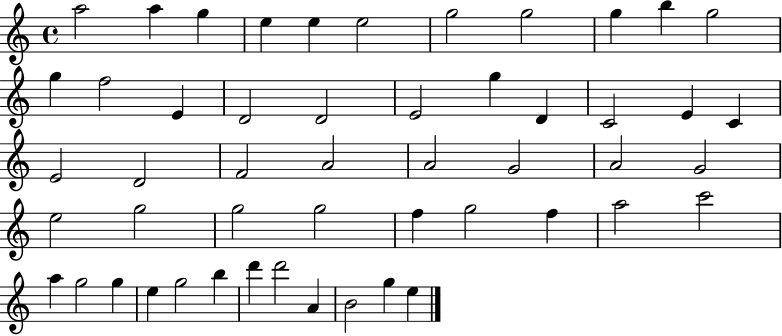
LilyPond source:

{
  \clef treble
  \time 4/4
  \defaultTimeSignature
  \key c \major
  a''2 a''4 g''4 | e''4 e''4 e''2 | g''2 g''2 | g''4 b''4 g''2 | \break g''4 f''2 e'4 | d'2 d'2 | e'2 g''4 d'4 | c'2 e'4 c'4 | \break e'2 d'2 | f'2 a'2 | a'2 g'2 | a'2 g'2 | \break e''2 g''2 | g''2 g''2 | f''4 g''2 f''4 | a''2 c'''2 | \break a''4 g''2 g''4 | e''4 g''2 b''4 | d'''4 d'''2 a'4 | b'2 g''4 e''4 | \break \bar "|."
}